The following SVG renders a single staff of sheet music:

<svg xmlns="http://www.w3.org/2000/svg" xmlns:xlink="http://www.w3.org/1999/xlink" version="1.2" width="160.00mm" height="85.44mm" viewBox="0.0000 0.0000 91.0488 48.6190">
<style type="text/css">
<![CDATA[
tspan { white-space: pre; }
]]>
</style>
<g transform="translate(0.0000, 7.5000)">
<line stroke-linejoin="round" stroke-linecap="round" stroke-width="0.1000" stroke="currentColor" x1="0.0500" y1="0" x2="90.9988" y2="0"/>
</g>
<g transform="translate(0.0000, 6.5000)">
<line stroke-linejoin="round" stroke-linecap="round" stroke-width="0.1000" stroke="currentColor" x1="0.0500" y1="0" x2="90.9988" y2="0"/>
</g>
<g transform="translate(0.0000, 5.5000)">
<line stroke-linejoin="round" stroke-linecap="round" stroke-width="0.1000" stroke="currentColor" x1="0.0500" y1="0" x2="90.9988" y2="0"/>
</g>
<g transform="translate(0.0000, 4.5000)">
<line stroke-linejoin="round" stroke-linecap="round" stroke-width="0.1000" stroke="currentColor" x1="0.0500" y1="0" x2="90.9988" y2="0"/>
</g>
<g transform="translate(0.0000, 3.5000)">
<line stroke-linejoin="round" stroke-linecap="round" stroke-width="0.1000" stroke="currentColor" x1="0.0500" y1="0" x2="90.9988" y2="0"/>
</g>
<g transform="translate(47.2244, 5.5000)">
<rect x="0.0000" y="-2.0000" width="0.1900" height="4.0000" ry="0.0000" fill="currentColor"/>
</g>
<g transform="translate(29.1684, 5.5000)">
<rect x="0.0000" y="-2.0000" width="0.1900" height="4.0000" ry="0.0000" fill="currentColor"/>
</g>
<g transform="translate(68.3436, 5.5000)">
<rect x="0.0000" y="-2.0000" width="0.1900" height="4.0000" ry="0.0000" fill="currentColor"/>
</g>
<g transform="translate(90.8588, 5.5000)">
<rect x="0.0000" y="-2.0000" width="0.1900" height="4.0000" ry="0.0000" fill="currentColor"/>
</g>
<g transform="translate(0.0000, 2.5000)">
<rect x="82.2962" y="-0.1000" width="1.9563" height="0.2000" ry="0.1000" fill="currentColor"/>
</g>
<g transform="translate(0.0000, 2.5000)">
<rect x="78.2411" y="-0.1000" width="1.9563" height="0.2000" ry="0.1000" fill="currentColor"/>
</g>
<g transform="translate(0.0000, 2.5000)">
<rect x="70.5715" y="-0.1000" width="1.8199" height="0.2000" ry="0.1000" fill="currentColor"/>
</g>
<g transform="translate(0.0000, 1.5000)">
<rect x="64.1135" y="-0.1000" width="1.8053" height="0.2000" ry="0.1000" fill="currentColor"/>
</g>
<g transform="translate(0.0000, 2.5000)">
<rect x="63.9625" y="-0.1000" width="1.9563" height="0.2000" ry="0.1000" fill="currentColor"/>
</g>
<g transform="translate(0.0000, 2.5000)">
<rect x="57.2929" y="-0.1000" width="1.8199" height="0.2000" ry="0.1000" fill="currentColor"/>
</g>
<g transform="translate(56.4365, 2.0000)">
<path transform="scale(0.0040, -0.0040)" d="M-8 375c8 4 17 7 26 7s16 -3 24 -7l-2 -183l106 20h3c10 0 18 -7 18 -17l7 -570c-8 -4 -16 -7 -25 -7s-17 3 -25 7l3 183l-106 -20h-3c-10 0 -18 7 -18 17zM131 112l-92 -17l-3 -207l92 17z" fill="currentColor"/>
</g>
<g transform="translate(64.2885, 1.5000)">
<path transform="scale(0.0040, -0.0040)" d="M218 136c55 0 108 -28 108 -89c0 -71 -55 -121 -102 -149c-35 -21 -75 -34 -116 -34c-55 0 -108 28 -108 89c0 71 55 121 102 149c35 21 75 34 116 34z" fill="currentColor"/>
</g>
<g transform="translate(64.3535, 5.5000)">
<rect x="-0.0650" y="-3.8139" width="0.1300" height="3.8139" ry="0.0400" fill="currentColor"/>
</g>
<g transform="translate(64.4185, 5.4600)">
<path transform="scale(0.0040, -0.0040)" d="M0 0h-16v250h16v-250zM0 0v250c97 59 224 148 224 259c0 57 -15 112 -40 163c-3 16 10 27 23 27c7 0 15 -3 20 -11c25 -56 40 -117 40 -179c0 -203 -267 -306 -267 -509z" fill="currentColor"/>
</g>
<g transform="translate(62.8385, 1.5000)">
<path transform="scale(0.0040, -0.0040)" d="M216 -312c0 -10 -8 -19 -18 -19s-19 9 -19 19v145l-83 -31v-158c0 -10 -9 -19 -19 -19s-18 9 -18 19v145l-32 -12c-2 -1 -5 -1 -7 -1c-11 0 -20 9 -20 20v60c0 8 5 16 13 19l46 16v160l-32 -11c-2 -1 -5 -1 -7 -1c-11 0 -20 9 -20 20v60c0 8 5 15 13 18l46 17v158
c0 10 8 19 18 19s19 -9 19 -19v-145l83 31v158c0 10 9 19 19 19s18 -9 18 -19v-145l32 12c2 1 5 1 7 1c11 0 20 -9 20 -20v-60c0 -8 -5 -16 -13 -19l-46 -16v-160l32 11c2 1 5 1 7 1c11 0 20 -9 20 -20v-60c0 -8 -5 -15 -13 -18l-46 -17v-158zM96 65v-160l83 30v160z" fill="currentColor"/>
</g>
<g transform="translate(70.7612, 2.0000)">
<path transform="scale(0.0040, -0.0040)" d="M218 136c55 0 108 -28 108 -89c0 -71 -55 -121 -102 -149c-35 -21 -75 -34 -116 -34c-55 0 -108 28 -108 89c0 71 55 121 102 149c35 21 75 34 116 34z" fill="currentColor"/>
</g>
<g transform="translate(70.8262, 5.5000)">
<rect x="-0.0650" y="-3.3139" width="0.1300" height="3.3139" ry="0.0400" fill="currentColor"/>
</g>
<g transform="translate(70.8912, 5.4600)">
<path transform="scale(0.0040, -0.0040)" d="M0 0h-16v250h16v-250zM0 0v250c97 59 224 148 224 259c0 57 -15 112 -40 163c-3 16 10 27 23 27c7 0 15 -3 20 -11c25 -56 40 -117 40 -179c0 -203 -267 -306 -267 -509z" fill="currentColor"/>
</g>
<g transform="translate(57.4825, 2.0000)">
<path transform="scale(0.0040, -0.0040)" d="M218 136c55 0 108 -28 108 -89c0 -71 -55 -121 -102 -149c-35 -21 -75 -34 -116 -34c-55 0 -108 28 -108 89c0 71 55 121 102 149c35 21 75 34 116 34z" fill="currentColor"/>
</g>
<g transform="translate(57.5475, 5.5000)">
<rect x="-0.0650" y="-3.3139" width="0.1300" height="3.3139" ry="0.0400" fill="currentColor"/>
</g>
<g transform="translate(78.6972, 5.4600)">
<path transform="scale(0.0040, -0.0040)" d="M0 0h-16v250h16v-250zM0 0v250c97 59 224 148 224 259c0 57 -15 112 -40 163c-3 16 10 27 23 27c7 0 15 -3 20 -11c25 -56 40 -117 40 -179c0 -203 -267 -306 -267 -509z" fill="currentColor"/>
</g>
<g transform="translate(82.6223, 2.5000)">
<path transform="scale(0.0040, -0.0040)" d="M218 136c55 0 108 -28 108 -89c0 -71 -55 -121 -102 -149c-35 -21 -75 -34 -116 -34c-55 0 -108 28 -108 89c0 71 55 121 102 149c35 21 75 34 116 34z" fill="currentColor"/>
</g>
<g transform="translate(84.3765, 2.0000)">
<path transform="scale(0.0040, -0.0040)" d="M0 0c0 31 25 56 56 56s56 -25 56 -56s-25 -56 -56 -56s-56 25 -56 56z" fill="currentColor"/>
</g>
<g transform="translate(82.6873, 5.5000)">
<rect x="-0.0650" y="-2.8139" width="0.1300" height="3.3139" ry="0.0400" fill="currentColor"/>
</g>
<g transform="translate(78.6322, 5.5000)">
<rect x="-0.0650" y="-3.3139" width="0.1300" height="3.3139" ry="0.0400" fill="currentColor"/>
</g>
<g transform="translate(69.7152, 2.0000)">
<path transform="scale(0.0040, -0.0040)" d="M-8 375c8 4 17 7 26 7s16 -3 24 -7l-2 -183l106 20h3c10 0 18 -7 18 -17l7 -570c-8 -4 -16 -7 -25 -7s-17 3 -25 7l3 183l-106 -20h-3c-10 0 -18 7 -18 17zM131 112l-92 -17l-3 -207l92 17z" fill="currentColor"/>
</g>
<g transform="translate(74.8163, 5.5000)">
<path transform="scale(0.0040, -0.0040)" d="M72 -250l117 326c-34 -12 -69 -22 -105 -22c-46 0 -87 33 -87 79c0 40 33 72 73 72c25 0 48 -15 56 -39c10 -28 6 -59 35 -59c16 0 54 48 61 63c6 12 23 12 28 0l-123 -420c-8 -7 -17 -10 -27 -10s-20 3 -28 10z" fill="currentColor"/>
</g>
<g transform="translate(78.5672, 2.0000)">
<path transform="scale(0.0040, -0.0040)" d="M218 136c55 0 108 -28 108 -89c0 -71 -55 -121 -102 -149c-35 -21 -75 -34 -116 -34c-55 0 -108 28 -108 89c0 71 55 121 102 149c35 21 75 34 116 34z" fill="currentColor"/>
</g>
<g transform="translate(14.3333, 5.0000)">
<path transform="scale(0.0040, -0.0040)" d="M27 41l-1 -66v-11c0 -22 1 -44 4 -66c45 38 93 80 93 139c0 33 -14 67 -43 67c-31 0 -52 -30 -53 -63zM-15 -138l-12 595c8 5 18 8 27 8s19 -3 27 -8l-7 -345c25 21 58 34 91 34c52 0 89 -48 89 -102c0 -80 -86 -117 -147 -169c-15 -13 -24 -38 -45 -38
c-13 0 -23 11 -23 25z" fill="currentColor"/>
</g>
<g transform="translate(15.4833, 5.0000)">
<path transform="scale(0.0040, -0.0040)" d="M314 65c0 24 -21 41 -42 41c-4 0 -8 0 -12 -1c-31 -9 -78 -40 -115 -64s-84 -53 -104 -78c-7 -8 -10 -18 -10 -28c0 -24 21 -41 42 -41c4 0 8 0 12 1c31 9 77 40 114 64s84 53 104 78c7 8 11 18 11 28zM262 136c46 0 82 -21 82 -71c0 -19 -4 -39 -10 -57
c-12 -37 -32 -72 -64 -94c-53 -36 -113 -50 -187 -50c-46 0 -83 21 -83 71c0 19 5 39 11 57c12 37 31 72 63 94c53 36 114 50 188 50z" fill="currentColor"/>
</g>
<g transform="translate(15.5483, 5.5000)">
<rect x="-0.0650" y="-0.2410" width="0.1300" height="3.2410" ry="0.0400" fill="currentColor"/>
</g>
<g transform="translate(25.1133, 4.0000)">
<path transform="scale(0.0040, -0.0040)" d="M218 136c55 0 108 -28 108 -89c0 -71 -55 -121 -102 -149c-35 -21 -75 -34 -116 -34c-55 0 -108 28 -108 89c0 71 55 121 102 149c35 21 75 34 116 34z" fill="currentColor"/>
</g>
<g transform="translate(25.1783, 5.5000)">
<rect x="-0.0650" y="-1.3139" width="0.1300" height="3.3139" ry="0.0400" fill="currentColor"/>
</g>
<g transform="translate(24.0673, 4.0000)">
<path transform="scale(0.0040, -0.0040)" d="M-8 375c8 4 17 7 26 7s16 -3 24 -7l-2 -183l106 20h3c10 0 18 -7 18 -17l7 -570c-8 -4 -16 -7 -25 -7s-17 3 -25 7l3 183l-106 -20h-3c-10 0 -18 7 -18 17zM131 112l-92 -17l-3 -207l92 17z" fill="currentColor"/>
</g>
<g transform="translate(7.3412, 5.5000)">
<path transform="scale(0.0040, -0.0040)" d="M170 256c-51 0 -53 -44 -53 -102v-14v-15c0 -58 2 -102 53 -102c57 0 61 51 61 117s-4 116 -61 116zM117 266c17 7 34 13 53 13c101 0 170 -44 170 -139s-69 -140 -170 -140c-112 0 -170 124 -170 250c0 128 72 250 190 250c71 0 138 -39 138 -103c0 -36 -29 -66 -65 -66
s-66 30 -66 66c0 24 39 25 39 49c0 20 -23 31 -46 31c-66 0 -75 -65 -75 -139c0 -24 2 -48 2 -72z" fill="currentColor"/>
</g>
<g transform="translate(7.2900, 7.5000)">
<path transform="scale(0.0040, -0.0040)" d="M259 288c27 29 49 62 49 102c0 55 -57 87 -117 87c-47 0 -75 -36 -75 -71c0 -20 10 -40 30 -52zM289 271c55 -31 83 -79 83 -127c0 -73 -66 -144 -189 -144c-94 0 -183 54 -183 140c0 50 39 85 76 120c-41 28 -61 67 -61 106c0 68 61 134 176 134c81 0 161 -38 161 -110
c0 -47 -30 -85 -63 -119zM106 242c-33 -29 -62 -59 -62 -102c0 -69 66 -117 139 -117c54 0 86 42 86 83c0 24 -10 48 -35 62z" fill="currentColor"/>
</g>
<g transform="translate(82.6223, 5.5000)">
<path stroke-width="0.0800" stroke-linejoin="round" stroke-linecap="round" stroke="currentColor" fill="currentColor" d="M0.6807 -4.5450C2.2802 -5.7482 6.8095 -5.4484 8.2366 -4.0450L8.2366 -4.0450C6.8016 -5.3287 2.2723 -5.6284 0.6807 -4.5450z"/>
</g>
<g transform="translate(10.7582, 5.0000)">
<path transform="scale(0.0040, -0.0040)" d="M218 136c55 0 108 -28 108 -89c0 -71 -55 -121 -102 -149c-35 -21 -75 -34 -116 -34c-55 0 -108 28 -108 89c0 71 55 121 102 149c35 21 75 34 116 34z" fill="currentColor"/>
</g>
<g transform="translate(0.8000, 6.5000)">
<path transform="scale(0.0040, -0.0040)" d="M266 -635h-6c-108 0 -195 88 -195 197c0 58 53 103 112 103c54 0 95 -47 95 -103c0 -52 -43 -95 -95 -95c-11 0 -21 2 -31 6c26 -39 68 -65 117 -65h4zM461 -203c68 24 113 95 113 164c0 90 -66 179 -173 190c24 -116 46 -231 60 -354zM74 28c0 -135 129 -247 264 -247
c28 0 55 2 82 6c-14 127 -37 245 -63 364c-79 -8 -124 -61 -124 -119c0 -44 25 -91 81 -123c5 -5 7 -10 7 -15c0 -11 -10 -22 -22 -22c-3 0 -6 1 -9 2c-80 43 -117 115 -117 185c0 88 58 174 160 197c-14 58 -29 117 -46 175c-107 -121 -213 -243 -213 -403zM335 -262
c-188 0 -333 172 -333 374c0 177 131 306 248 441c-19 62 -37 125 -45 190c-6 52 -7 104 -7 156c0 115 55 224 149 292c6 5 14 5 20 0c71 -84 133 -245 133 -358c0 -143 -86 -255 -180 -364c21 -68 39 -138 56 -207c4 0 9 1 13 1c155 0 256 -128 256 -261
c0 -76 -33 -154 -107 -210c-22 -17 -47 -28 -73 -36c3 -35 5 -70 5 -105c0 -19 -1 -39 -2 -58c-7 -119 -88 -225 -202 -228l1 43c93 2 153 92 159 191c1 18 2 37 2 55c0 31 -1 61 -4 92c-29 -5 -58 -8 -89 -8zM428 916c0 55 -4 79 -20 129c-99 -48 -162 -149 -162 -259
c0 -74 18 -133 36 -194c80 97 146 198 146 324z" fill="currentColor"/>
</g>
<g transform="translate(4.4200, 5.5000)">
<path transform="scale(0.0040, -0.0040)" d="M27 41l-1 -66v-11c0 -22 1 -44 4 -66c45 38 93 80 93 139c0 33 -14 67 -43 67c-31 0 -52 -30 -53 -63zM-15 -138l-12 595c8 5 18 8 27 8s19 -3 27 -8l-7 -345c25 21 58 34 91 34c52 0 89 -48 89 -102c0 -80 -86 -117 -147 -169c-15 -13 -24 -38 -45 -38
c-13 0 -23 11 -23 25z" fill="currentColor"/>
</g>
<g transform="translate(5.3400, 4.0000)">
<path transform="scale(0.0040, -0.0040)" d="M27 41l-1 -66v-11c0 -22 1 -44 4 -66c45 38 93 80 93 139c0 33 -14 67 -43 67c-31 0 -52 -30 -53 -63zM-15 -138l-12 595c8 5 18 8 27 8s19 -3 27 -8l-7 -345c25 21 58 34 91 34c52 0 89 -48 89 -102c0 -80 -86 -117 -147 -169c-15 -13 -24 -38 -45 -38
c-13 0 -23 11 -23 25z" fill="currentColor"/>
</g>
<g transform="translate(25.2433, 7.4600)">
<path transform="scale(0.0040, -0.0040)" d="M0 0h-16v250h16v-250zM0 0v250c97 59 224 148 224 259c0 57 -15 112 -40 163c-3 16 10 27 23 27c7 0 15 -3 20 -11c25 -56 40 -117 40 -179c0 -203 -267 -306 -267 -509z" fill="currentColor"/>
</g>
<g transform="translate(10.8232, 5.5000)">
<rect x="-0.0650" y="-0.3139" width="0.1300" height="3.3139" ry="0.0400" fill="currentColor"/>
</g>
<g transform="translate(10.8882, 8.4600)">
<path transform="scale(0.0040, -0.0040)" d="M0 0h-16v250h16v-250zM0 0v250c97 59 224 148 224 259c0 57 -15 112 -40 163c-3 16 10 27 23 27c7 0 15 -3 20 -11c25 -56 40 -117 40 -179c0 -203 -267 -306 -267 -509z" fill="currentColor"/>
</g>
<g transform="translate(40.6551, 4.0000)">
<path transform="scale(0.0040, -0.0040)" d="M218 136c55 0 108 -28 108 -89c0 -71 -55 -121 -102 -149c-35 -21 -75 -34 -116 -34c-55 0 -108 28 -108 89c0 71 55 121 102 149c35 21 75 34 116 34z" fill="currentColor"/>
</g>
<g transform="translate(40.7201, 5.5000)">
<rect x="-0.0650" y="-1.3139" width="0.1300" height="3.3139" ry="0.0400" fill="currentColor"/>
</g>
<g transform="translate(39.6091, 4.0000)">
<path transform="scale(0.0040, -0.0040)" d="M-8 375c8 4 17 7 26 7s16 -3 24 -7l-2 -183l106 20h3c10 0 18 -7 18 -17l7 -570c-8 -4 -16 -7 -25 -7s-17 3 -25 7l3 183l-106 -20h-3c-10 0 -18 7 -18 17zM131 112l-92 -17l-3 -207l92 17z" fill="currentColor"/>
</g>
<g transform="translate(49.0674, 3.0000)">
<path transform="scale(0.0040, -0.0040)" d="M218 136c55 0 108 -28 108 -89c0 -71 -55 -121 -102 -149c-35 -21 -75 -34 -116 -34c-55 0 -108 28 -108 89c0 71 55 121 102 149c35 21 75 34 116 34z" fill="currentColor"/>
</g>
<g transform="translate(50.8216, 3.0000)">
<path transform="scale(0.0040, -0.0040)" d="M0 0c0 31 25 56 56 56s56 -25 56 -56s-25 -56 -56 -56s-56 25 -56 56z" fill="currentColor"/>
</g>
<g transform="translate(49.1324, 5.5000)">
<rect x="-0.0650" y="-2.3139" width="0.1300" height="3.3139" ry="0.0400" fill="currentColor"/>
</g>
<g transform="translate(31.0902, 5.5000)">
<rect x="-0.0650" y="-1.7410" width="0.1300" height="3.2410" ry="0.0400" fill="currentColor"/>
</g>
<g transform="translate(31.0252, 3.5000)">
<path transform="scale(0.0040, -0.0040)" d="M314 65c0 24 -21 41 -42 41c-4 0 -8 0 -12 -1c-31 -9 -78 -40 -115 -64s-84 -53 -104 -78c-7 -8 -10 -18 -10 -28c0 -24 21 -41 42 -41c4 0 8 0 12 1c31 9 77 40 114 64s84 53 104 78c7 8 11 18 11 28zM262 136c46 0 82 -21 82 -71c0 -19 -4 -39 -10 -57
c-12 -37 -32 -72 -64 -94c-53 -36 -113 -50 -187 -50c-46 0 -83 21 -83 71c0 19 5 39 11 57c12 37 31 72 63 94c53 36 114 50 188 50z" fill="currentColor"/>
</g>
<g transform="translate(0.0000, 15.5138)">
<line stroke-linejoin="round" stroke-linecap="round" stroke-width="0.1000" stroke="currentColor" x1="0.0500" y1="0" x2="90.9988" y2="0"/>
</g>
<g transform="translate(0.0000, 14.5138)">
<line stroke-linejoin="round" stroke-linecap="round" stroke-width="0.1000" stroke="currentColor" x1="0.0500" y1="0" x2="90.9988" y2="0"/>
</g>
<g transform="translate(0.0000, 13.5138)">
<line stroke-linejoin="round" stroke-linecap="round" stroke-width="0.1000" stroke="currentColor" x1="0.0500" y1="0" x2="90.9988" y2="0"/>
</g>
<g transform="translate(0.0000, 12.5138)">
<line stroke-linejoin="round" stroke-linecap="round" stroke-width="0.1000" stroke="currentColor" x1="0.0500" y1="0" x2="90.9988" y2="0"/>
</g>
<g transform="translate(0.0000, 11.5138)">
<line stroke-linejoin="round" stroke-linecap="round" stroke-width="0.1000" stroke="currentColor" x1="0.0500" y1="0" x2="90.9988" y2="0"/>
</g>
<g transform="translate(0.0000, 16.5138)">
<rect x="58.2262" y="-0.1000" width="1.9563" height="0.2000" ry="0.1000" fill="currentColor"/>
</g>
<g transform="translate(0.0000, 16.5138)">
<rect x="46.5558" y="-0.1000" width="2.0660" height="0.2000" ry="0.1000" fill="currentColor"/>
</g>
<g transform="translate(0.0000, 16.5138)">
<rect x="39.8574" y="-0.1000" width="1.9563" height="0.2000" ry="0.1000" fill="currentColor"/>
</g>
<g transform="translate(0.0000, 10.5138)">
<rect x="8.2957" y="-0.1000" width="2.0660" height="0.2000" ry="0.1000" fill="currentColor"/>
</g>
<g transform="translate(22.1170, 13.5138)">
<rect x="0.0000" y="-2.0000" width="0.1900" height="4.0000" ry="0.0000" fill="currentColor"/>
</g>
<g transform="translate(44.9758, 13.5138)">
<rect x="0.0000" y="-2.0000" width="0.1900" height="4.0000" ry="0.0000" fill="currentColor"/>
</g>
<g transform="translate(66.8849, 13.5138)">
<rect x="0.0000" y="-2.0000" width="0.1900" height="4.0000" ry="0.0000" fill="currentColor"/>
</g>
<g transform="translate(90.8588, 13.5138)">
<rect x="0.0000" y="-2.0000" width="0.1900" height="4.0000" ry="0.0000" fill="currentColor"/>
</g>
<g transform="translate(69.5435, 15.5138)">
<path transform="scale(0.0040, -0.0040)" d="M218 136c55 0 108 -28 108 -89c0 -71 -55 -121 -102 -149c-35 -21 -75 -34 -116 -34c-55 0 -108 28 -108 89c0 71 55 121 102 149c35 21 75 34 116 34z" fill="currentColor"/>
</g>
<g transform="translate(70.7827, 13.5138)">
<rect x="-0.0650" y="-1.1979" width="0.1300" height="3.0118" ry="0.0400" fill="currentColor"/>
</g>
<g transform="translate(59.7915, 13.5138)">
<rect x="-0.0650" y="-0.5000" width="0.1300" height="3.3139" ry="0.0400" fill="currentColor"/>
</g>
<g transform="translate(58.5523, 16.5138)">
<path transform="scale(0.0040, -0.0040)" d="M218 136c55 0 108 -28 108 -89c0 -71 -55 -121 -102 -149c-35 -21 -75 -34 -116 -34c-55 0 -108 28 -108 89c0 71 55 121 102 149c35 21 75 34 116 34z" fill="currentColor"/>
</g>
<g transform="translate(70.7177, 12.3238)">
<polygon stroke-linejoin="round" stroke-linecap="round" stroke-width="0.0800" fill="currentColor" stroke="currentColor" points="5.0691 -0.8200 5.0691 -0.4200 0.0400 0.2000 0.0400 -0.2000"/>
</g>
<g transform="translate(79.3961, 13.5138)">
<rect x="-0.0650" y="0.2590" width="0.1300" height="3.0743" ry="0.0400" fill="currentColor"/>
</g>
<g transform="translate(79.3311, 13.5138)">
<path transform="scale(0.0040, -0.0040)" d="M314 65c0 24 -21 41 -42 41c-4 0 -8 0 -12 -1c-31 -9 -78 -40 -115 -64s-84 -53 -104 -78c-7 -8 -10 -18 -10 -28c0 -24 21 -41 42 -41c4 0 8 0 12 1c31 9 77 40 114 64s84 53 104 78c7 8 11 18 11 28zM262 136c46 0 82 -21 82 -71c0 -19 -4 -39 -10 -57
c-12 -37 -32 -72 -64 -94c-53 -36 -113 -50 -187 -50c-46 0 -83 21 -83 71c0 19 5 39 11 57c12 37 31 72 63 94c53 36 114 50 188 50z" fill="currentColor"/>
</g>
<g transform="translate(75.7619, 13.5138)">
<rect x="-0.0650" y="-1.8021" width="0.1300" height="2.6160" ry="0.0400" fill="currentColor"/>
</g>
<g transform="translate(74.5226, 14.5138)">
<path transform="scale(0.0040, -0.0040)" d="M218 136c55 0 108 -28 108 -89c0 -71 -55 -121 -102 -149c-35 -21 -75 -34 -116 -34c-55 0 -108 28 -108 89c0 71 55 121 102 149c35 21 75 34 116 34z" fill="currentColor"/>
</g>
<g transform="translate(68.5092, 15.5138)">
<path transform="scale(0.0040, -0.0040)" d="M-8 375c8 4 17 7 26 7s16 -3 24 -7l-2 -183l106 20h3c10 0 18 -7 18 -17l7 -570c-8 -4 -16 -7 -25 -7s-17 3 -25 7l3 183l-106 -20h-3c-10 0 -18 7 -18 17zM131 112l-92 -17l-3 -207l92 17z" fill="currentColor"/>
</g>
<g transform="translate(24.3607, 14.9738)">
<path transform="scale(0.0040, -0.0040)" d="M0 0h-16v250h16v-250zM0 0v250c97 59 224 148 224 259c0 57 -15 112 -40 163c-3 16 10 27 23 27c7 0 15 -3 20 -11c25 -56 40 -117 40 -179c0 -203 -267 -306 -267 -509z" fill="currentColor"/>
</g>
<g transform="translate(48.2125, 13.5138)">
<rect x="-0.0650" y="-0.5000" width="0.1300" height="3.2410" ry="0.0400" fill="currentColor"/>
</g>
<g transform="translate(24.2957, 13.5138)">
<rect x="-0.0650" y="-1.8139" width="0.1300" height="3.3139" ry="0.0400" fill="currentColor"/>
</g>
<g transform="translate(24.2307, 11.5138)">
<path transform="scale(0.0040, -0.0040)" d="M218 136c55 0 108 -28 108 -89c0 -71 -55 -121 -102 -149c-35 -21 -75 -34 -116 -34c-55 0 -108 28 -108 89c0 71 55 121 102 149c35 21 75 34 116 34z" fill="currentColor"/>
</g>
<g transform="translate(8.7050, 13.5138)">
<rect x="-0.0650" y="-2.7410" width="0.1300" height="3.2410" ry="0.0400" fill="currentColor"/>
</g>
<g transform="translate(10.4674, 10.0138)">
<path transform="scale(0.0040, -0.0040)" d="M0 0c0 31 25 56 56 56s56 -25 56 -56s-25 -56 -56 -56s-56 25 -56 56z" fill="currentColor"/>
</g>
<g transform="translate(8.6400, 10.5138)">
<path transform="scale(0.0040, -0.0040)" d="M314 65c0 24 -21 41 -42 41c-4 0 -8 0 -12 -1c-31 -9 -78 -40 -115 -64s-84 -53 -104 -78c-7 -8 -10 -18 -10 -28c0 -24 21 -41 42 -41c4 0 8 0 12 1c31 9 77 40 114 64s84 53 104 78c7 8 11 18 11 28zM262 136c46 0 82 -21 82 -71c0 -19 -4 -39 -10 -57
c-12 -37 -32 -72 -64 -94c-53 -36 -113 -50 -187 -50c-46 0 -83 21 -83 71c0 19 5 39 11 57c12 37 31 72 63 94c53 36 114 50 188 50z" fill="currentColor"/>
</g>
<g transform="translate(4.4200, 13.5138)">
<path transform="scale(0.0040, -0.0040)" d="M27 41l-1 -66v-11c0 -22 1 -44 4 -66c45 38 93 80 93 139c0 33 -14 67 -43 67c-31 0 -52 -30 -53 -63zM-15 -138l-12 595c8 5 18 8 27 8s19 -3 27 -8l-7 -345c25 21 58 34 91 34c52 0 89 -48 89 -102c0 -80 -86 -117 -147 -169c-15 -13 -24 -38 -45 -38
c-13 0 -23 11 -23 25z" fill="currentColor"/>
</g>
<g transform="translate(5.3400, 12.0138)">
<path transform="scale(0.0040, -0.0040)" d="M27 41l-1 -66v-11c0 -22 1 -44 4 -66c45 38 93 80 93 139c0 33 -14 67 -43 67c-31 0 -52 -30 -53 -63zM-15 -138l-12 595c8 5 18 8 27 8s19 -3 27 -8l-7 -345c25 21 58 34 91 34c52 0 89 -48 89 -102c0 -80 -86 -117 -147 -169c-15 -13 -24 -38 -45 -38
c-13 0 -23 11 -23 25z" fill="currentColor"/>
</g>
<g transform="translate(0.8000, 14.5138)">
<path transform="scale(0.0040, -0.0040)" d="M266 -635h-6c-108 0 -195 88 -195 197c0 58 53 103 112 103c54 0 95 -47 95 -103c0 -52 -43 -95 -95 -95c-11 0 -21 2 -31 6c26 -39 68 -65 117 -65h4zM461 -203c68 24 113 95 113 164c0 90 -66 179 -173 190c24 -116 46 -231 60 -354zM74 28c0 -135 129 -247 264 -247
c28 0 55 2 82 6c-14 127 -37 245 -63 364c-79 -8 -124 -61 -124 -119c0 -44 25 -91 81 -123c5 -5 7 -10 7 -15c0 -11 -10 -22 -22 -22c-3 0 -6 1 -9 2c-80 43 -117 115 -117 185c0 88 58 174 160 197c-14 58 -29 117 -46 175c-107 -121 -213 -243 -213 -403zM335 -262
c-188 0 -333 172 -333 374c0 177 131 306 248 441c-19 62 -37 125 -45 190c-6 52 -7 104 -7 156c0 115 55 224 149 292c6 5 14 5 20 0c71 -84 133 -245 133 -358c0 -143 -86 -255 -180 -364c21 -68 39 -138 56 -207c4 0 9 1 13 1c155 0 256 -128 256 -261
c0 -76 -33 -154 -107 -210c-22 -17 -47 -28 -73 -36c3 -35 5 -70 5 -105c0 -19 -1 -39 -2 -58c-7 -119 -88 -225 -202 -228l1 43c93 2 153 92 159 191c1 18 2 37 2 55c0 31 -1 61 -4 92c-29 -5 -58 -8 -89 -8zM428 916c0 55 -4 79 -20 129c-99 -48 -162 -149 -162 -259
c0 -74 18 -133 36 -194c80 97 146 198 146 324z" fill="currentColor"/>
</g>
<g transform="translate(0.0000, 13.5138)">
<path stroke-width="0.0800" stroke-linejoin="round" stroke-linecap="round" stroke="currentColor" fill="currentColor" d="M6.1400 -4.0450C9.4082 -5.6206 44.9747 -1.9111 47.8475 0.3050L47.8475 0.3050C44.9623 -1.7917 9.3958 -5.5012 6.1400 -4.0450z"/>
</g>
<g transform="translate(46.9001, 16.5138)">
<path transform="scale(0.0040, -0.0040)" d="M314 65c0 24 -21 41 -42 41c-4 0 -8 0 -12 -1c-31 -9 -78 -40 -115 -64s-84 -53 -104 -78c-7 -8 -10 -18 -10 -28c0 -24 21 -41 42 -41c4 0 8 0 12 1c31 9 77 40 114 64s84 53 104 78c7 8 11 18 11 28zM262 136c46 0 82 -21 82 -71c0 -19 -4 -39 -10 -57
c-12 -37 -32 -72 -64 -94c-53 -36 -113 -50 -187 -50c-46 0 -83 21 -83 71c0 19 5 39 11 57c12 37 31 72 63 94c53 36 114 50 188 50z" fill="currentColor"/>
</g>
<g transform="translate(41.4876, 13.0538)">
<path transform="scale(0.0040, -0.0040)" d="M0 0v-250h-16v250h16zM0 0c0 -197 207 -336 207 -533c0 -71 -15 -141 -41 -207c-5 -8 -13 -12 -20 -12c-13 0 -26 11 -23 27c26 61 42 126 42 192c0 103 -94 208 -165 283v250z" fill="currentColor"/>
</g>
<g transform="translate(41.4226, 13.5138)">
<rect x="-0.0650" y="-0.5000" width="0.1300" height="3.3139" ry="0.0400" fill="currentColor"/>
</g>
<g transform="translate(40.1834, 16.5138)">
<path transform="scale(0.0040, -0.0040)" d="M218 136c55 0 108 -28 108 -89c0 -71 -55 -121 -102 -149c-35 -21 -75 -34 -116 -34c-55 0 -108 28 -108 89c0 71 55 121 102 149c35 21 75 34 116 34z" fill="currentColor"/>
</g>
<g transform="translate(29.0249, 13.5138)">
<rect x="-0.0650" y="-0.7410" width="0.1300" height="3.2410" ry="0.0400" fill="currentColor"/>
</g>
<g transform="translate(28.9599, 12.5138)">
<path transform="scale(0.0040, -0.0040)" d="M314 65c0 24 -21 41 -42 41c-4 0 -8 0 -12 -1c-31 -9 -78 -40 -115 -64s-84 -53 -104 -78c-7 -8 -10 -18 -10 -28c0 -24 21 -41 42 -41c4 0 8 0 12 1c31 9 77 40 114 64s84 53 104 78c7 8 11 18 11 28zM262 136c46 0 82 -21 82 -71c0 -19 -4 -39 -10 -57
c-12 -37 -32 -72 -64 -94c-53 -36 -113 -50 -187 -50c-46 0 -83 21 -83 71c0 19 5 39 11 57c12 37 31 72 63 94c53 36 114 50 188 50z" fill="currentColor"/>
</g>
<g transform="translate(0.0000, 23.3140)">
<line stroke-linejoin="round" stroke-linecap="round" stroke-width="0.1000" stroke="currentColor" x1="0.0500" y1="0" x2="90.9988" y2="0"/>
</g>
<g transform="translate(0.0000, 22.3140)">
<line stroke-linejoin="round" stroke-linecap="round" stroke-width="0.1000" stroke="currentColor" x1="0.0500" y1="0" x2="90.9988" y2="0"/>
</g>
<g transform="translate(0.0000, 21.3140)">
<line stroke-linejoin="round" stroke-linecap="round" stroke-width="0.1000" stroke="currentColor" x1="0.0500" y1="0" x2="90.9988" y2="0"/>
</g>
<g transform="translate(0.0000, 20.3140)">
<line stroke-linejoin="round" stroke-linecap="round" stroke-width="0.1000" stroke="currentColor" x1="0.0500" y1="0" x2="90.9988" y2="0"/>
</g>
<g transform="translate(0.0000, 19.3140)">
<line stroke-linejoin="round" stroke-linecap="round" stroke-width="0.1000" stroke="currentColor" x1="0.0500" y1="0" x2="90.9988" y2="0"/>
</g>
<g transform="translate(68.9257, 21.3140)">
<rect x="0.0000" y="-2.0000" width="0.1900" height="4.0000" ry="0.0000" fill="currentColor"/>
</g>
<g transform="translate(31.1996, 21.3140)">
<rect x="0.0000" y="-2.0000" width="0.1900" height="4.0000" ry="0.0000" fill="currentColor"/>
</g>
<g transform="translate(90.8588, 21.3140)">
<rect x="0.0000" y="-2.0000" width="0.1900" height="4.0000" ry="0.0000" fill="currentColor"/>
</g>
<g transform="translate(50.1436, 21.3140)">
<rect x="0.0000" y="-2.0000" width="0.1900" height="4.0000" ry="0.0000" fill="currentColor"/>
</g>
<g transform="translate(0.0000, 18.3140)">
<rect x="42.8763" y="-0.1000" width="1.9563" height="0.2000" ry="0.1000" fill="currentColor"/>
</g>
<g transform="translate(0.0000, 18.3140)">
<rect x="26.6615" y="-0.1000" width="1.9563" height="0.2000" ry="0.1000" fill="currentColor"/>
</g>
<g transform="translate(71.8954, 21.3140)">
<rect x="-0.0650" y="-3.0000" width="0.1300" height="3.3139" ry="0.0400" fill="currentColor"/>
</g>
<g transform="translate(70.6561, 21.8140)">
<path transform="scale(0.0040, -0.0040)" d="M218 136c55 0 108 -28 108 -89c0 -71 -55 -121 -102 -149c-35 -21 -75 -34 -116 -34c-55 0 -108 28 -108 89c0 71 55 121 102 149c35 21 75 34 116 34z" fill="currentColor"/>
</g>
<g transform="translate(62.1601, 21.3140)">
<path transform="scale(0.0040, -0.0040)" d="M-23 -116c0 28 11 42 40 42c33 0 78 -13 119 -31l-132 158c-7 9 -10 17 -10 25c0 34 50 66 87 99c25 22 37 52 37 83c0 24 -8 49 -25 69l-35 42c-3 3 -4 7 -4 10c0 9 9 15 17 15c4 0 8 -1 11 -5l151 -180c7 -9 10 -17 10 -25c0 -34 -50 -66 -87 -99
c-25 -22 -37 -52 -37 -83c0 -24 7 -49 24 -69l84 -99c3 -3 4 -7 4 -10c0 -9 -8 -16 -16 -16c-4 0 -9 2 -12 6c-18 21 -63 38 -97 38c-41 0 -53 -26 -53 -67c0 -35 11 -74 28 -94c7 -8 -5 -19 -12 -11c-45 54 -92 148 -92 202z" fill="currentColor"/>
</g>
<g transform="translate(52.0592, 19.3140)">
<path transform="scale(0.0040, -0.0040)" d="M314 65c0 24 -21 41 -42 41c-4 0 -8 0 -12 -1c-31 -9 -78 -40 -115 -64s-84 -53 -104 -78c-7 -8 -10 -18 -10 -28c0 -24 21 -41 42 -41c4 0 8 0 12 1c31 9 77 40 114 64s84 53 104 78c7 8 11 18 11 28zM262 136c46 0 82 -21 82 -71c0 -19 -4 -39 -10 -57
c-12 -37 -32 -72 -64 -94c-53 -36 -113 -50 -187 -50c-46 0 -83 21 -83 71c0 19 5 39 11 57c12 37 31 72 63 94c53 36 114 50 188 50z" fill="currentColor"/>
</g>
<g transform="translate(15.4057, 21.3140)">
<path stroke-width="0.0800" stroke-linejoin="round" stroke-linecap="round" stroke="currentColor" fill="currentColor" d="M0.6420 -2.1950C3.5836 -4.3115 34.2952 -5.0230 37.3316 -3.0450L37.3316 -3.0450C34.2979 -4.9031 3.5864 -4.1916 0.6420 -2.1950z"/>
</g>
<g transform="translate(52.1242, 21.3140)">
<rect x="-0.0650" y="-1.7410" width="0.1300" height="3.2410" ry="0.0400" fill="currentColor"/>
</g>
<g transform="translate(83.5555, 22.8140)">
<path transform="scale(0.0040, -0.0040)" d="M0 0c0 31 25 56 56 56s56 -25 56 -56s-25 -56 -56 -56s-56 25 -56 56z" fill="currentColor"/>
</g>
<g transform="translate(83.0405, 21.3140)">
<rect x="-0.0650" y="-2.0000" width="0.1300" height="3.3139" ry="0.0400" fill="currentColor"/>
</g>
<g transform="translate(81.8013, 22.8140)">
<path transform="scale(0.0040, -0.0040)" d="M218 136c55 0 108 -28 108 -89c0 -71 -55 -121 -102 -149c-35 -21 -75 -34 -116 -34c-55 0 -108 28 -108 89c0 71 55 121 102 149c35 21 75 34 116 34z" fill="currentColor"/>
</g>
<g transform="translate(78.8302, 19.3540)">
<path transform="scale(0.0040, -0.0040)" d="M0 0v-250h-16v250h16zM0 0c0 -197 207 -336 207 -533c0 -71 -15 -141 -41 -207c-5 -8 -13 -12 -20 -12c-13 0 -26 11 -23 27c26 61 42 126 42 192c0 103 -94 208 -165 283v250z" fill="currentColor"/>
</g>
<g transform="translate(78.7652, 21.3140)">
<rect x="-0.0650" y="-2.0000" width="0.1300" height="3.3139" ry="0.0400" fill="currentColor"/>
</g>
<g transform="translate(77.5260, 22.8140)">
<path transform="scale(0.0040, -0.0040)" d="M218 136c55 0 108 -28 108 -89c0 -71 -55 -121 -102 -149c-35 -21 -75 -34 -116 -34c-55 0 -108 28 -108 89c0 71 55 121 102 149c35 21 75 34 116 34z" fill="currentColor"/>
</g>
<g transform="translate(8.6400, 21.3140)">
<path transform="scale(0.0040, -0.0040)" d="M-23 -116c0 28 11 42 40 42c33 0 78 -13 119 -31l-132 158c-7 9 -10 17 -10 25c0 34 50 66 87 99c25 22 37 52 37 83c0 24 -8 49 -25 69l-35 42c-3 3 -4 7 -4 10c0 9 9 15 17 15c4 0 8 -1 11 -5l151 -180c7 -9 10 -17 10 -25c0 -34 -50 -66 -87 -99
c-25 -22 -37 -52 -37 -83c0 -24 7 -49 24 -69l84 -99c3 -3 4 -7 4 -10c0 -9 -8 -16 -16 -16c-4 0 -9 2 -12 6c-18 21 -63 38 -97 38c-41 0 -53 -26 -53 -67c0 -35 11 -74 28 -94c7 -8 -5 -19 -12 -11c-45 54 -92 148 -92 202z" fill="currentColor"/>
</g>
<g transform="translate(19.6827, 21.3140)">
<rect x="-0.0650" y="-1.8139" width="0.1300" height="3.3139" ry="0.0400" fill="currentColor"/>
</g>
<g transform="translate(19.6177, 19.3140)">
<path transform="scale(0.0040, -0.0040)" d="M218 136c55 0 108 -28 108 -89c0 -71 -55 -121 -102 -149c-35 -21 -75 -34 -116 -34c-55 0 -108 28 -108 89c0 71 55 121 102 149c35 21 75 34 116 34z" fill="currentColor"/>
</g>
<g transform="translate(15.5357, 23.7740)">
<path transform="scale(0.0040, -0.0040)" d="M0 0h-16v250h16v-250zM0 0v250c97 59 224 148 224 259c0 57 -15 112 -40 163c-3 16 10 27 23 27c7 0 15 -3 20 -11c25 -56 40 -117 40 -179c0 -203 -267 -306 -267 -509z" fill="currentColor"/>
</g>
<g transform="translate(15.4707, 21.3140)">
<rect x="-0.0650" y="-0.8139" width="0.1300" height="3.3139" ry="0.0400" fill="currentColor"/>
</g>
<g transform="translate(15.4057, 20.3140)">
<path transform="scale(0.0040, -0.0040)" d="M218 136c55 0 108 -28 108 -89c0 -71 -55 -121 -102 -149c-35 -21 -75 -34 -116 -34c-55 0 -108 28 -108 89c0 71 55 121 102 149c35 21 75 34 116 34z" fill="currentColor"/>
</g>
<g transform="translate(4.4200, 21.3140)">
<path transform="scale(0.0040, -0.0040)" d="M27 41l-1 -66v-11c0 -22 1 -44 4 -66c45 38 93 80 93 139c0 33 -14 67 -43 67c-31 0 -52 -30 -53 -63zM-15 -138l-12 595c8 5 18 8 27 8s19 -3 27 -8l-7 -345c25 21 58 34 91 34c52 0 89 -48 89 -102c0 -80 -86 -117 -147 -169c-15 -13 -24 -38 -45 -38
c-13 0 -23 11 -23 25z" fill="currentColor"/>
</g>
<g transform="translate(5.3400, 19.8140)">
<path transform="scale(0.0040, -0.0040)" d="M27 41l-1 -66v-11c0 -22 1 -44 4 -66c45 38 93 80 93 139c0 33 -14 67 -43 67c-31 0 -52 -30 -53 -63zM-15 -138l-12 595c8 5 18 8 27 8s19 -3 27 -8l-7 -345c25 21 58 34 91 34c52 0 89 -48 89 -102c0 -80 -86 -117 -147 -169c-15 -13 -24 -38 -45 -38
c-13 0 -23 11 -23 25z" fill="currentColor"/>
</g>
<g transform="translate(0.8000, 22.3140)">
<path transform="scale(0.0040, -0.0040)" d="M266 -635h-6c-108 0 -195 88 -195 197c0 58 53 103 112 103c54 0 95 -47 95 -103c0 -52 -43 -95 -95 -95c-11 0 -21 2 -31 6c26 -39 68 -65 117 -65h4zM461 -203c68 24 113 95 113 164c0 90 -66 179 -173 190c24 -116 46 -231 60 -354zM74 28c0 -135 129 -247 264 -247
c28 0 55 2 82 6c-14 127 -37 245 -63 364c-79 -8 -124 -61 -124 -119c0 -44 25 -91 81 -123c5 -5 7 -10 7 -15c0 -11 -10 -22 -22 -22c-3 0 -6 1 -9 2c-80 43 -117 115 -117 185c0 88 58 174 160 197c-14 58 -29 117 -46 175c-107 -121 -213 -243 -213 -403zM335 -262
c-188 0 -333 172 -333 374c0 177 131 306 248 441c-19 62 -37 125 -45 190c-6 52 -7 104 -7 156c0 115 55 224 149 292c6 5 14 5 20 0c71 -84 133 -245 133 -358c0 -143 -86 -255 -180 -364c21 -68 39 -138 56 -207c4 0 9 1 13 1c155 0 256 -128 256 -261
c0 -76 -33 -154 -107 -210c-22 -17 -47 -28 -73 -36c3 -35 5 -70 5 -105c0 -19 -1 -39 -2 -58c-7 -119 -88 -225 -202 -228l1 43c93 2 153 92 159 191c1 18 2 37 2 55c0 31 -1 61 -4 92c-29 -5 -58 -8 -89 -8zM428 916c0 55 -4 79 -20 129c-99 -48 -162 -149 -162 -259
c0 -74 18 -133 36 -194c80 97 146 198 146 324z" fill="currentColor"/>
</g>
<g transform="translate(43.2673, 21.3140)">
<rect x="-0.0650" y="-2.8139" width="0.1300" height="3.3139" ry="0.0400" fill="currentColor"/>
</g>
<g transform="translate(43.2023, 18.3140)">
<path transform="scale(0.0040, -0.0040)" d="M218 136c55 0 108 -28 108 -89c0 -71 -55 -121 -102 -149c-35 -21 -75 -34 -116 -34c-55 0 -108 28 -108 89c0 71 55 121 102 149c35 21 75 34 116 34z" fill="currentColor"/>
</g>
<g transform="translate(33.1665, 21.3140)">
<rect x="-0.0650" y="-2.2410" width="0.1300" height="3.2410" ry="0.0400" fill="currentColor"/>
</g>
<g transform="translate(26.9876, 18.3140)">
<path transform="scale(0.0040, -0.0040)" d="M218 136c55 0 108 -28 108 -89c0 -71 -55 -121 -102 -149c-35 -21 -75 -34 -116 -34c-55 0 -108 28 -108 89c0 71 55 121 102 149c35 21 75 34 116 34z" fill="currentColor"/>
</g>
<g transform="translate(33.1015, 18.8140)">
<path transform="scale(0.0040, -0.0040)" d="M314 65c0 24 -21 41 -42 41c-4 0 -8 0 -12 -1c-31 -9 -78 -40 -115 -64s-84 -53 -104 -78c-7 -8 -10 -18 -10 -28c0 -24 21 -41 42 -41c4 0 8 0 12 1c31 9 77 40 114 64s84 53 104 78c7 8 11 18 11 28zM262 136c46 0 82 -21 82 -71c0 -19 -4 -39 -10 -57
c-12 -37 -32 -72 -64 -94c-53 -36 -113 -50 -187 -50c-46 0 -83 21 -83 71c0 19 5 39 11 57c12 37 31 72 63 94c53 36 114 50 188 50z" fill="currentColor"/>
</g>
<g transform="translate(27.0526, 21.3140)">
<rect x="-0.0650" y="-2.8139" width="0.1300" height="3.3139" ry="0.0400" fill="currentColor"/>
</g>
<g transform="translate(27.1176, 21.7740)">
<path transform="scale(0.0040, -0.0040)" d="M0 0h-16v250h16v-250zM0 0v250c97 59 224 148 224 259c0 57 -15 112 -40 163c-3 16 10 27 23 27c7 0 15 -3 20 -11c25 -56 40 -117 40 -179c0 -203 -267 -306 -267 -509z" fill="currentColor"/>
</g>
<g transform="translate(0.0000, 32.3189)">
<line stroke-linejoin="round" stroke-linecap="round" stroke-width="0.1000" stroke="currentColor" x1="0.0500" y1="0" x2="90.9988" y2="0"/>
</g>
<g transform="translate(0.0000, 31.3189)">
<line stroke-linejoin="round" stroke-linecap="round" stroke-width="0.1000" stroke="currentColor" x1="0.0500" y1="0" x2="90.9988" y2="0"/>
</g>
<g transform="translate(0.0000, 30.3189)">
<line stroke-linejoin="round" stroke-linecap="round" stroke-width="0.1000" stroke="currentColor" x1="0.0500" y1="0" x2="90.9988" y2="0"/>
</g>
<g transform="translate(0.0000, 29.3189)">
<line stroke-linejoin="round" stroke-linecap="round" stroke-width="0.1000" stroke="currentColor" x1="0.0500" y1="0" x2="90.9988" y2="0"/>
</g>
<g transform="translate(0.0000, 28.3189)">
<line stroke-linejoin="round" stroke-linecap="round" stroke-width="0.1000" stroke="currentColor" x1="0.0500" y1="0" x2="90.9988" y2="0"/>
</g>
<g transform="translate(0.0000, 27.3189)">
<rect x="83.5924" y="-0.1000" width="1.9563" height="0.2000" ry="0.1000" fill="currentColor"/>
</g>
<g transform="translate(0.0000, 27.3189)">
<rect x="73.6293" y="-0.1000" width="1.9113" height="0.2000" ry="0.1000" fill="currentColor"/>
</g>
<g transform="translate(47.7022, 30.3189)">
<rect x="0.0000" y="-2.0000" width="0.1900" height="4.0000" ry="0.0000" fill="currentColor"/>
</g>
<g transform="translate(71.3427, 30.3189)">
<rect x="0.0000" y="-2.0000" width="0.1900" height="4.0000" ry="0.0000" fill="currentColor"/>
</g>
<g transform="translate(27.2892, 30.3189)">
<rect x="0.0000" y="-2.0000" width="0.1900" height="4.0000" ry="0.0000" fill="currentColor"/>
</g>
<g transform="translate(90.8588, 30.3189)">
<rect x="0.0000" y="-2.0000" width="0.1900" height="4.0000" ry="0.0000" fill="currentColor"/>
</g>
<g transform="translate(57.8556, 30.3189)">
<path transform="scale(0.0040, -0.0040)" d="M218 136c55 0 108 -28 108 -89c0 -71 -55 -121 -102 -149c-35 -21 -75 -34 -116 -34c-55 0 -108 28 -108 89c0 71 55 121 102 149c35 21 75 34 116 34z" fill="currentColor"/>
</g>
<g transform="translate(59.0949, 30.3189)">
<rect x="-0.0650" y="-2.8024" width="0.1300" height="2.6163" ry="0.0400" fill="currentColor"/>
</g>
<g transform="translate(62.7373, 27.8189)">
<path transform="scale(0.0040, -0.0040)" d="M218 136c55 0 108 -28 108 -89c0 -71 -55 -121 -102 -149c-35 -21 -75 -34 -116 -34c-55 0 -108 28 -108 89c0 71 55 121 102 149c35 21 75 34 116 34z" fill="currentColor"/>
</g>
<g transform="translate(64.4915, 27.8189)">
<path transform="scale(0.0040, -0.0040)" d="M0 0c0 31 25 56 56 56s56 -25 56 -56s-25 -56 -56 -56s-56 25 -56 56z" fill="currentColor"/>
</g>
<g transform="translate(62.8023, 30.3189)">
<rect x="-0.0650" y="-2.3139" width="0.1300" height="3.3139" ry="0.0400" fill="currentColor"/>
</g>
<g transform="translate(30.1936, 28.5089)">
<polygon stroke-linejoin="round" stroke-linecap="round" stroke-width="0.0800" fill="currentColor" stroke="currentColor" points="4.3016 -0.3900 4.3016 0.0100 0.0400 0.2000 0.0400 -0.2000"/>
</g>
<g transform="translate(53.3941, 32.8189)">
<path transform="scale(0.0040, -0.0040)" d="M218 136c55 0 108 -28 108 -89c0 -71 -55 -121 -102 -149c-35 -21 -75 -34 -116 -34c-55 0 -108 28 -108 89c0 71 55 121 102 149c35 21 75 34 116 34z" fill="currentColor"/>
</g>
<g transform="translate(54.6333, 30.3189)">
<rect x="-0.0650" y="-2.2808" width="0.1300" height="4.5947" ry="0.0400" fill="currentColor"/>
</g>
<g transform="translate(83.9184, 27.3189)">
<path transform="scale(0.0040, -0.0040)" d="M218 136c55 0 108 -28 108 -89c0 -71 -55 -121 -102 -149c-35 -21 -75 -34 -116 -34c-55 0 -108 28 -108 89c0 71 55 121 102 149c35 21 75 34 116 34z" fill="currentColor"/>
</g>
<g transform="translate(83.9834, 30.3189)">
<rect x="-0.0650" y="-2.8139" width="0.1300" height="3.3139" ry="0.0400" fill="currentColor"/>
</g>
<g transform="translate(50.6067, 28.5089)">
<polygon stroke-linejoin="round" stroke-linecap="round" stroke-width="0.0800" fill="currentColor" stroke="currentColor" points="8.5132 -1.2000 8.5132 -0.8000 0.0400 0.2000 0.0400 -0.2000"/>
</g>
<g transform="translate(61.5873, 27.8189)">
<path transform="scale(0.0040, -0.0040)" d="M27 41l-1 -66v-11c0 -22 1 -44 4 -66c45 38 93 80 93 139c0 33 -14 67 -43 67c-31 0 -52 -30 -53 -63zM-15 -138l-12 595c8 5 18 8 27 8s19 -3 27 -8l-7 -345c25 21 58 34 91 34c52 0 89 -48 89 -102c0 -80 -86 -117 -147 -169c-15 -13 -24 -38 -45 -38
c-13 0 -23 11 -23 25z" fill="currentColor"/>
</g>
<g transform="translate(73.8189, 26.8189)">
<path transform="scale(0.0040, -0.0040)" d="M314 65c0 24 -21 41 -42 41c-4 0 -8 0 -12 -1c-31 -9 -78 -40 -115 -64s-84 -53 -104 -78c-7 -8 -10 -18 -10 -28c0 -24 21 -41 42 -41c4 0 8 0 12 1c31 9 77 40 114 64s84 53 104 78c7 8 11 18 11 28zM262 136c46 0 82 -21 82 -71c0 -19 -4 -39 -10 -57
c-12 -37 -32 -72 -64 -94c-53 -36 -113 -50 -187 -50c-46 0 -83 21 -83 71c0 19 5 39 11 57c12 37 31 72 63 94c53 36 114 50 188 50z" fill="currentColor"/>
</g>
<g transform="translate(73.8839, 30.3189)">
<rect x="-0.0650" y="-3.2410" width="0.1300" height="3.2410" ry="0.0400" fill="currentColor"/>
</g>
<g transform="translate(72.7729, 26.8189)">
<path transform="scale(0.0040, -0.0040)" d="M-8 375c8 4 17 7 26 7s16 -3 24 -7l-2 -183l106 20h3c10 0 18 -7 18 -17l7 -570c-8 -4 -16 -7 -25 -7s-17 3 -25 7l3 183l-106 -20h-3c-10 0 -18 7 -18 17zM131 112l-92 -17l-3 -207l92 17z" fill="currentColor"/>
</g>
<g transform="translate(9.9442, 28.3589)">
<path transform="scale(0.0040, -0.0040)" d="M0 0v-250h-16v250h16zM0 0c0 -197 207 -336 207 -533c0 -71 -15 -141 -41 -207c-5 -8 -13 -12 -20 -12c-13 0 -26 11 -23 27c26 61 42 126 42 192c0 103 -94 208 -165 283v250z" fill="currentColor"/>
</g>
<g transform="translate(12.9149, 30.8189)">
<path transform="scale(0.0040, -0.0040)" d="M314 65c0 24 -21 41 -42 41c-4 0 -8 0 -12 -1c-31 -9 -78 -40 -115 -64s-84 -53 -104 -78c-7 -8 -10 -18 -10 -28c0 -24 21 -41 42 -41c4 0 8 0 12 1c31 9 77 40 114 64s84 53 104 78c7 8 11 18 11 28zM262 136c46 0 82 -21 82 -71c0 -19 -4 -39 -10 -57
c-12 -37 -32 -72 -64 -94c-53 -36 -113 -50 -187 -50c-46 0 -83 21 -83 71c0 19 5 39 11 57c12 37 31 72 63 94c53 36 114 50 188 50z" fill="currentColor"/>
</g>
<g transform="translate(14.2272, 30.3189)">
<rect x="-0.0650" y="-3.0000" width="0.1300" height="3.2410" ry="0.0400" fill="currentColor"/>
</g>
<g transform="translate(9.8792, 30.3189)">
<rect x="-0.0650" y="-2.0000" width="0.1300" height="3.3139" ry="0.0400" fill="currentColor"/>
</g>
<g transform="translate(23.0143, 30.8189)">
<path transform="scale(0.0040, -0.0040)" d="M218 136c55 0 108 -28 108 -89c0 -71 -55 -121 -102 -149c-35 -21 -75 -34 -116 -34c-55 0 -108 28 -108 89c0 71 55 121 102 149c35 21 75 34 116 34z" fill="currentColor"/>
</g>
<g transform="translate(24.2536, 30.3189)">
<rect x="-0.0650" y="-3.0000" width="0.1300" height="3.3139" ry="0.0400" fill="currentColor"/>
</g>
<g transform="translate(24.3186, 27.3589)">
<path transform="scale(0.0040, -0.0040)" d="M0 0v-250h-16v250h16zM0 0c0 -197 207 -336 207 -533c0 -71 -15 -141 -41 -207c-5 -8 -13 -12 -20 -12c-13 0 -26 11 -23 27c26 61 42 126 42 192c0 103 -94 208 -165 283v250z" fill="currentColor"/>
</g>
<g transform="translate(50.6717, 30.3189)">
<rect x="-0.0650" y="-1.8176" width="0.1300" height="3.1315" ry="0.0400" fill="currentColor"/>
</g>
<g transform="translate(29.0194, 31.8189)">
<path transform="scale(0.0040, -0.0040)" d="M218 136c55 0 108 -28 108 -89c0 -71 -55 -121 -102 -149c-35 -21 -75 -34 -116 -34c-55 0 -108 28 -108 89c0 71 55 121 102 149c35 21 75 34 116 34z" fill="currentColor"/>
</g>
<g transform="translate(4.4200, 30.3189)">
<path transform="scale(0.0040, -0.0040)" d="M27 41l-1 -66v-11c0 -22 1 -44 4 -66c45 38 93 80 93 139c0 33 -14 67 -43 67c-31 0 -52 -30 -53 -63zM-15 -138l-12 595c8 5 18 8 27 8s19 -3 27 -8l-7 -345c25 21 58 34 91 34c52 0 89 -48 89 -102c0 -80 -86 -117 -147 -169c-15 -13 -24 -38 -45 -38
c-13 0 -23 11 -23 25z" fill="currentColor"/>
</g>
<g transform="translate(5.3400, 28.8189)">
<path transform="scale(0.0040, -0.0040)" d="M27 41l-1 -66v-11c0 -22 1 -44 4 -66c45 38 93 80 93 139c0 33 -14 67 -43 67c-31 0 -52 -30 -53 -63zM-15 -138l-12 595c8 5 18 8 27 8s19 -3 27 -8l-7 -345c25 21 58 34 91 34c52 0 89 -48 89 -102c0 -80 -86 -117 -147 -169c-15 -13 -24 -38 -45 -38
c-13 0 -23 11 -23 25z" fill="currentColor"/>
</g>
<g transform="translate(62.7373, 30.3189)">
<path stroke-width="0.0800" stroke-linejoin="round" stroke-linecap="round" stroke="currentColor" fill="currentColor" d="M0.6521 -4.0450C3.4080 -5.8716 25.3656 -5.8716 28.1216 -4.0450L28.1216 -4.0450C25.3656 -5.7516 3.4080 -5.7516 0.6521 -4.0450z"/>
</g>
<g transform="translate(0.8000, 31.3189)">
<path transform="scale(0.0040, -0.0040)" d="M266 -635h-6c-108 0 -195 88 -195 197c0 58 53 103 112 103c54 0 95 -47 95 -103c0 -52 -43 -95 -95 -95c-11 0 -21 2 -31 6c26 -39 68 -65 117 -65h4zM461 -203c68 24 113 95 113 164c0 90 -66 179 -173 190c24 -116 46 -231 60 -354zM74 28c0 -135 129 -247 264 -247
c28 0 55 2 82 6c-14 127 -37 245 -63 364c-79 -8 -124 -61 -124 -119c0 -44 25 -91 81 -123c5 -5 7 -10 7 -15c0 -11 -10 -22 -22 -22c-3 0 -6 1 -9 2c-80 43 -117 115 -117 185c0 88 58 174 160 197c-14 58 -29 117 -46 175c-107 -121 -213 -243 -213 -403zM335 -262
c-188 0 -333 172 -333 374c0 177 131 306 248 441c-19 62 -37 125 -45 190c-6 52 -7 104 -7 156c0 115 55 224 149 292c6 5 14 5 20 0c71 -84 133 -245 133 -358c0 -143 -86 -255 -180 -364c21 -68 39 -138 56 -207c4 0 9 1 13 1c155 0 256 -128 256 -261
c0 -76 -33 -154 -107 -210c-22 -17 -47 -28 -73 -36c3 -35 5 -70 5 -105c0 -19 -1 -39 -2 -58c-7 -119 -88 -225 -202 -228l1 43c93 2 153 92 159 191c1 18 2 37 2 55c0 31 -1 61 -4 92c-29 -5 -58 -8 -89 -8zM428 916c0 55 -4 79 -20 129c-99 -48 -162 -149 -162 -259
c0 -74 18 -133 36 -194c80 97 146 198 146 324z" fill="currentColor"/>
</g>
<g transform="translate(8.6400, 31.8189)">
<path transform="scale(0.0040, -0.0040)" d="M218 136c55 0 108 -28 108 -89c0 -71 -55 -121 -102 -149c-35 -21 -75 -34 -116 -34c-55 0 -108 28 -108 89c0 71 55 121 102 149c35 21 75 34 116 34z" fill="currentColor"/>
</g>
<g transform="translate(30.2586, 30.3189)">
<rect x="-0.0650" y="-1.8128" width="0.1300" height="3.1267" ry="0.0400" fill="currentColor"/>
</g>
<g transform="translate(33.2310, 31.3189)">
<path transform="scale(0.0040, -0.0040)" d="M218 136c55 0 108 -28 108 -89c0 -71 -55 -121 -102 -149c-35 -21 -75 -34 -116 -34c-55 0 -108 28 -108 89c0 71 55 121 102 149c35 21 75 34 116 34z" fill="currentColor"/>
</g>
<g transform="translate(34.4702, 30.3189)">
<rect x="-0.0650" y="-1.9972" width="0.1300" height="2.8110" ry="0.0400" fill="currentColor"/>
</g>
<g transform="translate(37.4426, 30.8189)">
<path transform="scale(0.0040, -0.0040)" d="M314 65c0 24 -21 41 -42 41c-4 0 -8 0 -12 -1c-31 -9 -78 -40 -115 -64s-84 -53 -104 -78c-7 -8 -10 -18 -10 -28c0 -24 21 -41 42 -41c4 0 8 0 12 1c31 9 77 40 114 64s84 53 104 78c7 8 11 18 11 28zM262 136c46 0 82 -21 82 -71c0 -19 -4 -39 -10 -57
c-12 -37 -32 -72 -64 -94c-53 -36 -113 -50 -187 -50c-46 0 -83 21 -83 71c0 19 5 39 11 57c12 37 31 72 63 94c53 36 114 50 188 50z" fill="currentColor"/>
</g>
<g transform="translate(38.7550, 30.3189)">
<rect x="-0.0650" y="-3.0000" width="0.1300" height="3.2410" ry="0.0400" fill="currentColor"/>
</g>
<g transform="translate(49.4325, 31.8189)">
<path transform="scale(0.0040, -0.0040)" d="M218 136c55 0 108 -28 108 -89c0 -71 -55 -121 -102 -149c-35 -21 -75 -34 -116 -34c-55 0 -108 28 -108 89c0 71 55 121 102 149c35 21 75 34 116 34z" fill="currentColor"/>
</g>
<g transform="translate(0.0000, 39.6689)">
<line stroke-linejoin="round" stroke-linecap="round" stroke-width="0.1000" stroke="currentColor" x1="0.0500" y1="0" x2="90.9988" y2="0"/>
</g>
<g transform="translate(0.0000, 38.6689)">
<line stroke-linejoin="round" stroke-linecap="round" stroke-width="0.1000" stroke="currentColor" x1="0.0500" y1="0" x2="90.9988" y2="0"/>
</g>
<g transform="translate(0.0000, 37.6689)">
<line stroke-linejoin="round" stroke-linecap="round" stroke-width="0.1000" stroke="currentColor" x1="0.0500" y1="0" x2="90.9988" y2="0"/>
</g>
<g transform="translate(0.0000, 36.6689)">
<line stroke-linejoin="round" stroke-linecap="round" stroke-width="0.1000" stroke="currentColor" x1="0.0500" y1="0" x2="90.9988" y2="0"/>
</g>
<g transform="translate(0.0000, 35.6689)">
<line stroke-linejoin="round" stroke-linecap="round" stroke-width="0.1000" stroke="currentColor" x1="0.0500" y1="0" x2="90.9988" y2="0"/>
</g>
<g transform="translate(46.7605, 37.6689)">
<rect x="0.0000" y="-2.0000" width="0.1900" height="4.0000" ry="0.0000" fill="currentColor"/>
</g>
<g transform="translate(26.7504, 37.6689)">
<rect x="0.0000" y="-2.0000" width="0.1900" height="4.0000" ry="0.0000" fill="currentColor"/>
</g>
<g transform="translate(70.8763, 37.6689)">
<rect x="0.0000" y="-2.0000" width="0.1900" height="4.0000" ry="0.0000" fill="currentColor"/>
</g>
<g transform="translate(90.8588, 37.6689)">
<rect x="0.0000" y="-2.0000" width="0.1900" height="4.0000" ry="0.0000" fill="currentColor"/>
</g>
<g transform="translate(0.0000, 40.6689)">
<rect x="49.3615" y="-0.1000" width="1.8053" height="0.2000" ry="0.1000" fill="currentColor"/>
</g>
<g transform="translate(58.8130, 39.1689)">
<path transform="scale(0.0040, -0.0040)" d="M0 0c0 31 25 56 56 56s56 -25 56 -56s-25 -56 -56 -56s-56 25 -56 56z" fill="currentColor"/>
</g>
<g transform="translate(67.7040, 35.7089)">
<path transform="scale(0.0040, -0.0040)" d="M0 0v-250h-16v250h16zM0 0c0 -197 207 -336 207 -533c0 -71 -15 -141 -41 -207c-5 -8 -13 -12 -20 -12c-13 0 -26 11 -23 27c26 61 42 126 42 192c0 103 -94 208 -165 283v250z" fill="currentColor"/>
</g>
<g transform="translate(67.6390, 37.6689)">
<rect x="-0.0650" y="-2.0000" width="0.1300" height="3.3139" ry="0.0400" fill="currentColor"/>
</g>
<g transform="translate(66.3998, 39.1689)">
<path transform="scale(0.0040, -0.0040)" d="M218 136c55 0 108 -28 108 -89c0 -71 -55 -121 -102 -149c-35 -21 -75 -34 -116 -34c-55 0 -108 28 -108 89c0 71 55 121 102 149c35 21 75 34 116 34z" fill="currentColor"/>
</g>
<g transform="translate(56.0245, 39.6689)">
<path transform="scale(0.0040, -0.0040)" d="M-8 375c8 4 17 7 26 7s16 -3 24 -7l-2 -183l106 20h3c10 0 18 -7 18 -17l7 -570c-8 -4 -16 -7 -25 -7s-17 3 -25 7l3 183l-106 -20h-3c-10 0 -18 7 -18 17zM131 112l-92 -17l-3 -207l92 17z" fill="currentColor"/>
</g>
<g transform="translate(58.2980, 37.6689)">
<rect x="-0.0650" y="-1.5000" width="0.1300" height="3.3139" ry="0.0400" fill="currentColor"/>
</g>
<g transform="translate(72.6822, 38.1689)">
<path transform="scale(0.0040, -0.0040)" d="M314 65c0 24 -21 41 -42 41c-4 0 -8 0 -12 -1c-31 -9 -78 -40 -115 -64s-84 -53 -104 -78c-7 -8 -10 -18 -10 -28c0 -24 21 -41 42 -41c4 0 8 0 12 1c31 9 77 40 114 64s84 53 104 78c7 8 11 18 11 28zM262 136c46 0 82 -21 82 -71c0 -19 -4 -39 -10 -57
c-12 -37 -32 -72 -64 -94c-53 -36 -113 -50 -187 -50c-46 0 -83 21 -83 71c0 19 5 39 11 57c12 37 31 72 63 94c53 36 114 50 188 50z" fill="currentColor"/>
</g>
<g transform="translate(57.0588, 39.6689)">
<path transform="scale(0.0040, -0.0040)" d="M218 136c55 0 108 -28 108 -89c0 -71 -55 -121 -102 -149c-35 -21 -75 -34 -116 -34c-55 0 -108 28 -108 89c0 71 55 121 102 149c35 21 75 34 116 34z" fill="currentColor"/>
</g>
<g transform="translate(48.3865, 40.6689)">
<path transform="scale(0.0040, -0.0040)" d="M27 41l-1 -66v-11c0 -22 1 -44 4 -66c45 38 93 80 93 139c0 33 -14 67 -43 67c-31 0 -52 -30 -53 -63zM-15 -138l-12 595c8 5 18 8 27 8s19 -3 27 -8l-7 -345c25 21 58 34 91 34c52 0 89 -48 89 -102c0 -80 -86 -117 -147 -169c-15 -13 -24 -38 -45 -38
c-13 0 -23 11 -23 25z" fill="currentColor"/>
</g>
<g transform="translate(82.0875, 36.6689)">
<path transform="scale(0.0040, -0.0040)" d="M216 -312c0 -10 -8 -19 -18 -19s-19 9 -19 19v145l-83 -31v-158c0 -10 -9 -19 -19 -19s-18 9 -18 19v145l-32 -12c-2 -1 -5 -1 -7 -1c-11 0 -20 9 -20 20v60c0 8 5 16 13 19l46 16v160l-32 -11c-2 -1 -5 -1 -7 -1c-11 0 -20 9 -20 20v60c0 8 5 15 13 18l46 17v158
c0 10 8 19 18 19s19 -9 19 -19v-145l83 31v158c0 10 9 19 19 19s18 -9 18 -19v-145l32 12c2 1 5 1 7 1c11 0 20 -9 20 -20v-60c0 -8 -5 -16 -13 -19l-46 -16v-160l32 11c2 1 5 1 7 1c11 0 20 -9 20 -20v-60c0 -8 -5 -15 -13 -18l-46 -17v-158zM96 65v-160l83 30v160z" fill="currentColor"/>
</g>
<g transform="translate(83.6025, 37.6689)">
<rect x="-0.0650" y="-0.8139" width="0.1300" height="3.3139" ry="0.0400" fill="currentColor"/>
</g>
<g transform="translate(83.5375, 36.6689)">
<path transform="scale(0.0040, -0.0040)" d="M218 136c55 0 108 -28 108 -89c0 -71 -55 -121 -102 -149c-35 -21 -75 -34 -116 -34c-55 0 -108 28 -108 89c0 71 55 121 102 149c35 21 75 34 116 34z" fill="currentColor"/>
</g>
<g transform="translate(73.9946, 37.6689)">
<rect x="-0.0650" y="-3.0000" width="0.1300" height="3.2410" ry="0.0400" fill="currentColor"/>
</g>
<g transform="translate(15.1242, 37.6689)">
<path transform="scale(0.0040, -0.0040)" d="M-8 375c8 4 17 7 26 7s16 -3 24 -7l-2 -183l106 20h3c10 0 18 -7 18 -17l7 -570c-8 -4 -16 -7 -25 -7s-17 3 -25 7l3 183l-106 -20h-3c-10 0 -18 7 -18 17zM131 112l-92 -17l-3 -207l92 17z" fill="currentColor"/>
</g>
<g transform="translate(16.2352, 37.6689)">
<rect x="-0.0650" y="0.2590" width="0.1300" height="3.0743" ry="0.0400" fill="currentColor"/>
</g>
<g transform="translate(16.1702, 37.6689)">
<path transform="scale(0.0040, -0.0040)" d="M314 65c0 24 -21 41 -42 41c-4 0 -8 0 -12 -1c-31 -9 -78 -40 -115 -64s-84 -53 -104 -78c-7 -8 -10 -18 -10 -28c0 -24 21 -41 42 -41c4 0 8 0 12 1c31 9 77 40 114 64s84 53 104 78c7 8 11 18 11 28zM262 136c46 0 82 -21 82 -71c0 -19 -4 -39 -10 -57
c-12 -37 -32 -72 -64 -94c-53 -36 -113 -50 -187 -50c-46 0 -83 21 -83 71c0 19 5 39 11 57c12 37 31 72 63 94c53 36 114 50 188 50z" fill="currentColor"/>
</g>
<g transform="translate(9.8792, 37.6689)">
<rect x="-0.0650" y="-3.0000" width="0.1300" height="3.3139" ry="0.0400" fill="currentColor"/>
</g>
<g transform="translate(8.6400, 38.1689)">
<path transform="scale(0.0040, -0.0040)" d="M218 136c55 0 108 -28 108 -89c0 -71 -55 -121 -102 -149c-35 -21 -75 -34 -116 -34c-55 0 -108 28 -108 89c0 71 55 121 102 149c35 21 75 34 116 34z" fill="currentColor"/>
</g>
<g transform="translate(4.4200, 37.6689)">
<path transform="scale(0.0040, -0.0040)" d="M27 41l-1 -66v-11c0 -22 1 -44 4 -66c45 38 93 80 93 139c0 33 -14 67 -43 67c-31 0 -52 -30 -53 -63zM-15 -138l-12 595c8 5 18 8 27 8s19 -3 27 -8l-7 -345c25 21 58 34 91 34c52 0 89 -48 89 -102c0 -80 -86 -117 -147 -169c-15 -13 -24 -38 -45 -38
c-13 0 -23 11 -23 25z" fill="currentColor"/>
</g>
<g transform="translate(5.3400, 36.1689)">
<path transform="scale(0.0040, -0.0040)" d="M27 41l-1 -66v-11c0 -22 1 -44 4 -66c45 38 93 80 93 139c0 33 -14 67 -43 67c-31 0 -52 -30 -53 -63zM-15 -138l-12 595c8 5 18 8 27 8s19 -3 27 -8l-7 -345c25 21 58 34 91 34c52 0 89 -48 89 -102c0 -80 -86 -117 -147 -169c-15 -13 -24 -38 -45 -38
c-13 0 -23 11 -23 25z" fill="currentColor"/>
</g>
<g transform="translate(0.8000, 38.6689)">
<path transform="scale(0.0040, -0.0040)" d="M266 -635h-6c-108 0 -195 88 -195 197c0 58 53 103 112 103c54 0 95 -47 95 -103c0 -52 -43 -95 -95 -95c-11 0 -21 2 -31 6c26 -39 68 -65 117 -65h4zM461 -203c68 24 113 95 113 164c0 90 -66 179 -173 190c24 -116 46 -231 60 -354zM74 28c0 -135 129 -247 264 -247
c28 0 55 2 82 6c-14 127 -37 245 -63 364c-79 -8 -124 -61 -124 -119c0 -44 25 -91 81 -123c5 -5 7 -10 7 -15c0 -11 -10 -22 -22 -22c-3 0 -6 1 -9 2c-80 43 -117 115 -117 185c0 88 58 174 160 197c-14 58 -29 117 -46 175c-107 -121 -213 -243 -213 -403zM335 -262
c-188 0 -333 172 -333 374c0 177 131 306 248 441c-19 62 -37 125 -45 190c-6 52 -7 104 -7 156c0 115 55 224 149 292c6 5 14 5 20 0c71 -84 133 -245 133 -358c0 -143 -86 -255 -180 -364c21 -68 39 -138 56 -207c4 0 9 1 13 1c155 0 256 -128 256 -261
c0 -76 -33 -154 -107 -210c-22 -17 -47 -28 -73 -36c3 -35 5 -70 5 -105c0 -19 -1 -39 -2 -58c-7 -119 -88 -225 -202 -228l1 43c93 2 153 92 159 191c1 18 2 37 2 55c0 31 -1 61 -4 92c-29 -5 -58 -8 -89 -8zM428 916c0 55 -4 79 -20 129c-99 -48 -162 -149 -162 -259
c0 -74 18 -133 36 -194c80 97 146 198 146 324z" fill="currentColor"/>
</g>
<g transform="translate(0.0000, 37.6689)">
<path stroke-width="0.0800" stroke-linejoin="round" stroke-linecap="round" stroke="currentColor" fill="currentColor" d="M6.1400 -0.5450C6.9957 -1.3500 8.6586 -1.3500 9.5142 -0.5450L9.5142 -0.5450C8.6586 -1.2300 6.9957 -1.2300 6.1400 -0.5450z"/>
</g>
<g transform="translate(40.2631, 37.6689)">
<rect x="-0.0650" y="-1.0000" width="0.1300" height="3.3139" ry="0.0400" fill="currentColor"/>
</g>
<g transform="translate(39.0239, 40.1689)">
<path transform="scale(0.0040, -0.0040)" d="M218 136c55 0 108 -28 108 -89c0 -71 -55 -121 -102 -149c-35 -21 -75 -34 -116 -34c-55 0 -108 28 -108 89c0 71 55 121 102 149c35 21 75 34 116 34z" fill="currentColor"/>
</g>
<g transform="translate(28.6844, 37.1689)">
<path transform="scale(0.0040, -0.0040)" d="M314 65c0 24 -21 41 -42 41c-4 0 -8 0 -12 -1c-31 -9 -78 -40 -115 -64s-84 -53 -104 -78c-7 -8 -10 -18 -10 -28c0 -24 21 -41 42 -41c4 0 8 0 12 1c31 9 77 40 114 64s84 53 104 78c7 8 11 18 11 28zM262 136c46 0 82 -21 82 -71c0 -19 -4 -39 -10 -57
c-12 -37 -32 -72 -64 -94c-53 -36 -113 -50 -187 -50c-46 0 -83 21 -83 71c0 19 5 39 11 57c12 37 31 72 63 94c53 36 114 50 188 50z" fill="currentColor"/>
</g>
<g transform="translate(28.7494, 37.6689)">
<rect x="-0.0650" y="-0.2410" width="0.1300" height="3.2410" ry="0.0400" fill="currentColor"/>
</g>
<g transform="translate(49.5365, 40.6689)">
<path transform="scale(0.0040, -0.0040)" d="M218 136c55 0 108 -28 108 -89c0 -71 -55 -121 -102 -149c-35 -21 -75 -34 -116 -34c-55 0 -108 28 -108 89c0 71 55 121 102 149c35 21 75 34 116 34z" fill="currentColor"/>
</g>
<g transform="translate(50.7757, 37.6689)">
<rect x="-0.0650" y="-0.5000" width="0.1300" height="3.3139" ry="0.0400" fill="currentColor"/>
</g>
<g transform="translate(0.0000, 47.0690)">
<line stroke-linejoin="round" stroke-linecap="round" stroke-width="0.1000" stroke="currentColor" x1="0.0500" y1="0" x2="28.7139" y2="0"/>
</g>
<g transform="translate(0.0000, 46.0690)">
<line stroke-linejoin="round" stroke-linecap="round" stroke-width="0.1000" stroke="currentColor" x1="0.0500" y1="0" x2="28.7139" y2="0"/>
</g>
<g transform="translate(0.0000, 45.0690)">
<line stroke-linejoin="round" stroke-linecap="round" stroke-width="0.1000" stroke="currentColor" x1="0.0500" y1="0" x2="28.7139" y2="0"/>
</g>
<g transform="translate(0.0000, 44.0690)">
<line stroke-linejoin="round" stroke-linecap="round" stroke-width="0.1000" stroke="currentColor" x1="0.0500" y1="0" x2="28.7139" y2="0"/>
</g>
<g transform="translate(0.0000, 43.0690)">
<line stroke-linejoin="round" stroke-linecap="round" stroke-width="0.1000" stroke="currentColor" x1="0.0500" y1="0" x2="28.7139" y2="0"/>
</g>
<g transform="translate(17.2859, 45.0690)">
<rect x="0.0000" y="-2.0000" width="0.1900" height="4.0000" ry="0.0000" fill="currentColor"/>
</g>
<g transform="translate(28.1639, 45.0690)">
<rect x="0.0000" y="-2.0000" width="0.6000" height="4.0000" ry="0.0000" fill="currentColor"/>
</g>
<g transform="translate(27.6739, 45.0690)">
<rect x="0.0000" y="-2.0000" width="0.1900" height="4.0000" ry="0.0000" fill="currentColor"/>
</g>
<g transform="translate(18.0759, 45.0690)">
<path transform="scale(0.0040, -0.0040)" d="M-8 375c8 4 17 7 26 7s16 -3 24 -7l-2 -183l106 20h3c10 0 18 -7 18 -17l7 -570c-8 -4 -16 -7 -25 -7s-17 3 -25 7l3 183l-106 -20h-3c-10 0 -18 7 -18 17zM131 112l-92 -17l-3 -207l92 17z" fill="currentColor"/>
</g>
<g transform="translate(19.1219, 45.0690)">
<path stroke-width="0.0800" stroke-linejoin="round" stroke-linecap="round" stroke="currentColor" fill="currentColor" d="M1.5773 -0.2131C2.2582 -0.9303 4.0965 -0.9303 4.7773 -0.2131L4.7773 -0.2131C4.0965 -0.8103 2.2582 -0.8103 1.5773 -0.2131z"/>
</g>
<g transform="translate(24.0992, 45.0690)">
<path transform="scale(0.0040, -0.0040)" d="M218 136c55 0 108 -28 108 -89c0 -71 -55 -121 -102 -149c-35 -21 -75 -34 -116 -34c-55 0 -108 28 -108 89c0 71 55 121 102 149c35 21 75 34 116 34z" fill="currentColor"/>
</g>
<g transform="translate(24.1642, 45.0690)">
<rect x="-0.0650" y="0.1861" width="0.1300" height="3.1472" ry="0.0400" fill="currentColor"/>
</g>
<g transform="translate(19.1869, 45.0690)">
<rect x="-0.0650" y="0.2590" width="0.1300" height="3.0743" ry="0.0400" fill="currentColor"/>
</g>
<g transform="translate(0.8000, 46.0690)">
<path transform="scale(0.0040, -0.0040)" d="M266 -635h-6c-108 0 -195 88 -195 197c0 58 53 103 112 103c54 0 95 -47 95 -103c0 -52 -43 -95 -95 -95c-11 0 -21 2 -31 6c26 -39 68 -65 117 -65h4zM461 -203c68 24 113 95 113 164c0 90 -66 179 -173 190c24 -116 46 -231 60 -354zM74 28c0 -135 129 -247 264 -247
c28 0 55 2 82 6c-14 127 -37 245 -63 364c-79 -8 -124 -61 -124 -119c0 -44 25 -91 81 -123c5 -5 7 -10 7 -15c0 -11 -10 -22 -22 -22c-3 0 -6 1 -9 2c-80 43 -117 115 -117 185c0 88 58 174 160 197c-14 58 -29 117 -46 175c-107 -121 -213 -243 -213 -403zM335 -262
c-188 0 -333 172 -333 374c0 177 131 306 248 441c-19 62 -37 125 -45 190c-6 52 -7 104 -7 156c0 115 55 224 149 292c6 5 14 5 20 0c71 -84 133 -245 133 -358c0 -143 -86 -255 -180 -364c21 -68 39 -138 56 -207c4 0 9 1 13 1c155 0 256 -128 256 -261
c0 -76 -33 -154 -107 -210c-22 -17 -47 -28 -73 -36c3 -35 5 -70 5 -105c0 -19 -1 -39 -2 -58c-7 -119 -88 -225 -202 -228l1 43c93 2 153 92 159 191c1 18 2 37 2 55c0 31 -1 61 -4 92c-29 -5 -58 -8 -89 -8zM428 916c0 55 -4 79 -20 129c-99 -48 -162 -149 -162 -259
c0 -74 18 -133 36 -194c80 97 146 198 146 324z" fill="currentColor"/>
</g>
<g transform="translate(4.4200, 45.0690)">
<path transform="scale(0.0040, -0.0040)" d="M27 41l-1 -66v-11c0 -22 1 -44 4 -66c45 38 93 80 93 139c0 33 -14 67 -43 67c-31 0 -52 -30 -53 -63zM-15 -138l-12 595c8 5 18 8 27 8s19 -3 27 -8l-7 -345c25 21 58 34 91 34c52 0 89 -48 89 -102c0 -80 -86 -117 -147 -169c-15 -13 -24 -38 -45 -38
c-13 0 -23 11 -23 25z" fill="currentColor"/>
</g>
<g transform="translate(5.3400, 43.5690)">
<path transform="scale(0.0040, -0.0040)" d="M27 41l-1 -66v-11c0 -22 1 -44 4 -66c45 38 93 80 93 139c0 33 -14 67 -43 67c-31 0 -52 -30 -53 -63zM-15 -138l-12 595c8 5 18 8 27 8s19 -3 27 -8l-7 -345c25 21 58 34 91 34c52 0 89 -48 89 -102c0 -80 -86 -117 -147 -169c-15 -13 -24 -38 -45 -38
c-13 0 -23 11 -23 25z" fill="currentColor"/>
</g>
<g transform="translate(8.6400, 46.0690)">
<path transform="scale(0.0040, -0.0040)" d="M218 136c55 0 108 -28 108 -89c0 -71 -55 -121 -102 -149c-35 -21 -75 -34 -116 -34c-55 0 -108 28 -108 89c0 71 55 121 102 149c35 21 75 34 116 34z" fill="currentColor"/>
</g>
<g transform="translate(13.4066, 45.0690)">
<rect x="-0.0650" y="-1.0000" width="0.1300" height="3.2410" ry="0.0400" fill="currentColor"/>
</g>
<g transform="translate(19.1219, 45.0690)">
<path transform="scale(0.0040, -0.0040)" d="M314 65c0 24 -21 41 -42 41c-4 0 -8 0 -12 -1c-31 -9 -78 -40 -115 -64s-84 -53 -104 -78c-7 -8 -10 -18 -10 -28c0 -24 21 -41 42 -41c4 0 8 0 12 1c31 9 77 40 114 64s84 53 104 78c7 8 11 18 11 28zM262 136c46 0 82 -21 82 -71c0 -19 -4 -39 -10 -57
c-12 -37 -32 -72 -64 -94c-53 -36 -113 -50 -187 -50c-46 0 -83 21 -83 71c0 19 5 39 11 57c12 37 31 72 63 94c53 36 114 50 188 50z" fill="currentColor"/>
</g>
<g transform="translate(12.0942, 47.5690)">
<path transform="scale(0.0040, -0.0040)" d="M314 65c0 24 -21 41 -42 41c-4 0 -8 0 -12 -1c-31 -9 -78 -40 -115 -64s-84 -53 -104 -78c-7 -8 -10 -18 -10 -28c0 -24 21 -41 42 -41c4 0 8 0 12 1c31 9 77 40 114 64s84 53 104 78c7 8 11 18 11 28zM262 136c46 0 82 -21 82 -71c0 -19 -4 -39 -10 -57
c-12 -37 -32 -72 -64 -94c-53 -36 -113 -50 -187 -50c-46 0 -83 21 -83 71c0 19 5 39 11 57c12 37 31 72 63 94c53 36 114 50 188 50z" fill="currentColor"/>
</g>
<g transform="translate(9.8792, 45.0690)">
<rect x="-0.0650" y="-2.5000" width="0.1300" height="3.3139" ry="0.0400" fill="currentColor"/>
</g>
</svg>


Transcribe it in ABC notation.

X:1
T:
M:6/8
L:1/8
K:Bb
c _c4 =e | f4 =e2 | g3 =b2 ^c' | =b z =b (a3 |
a6 | f d4 C | C4) C2 | =E G B4 |
z2 (d f2 a | g4 a2 | f4) z2 | A2 F F3 |
F A4 A | F G A4 | F D B (_g3 | =b4 a2 |
A2) =B4 | c4 D2 | _C2 =E3 F | A4 ^d2 |
G2 D4 | =B4- =B2 |]